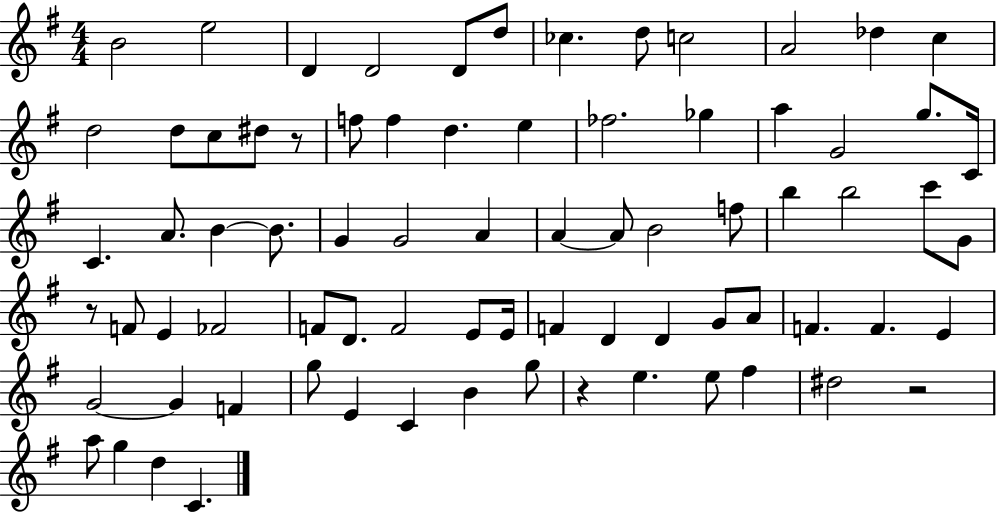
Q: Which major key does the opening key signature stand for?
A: G major